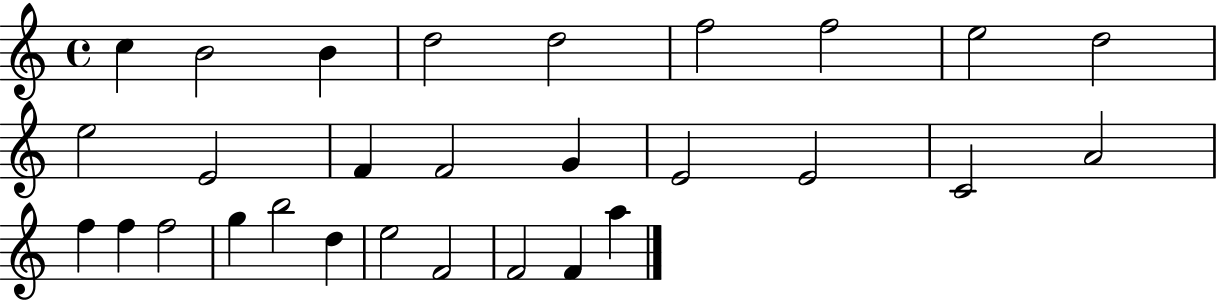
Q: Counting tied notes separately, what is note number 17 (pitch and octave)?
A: C4